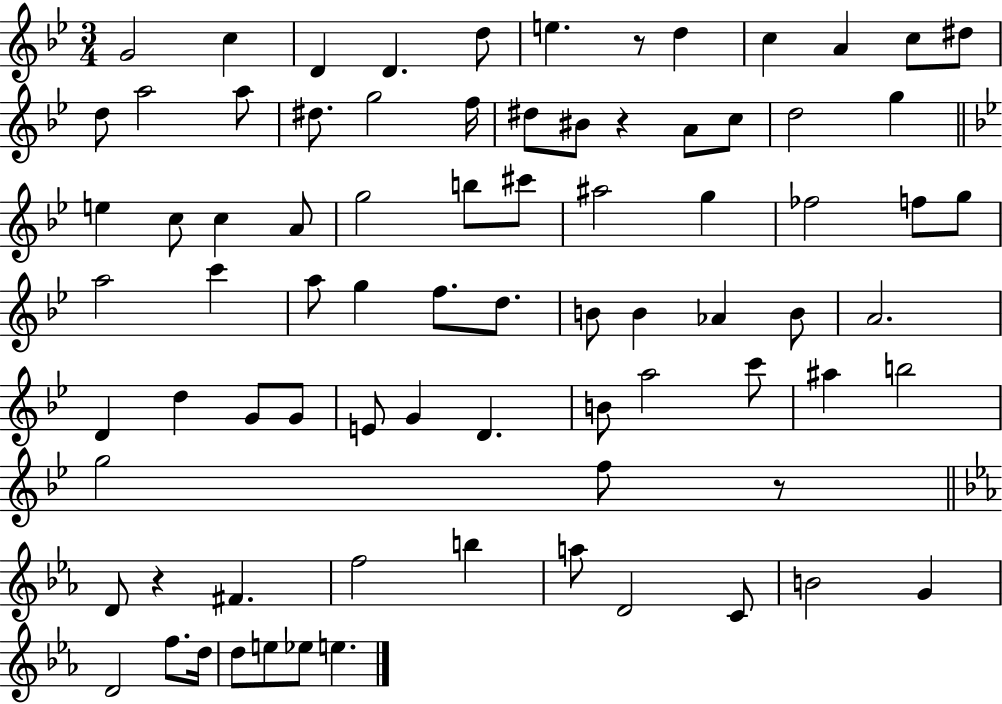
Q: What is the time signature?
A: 3/4